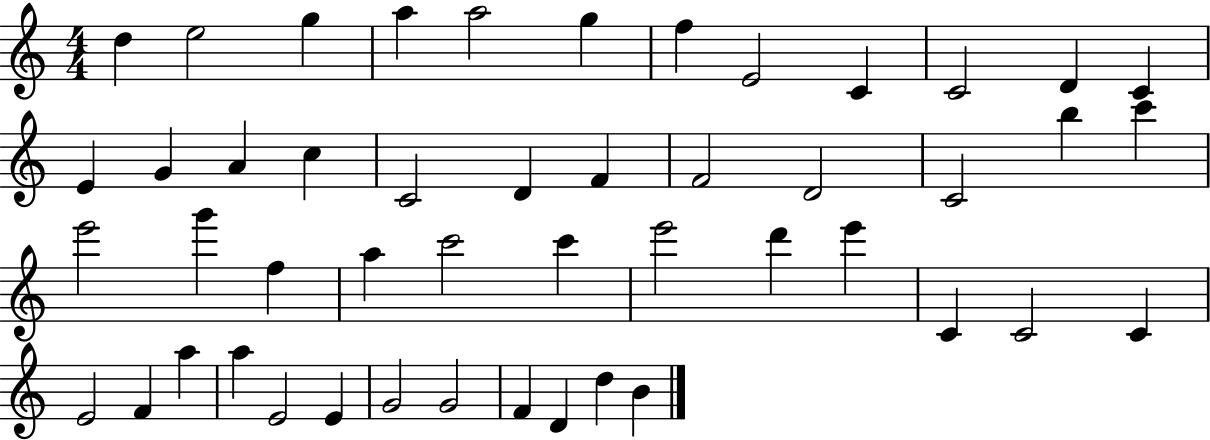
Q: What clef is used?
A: treble